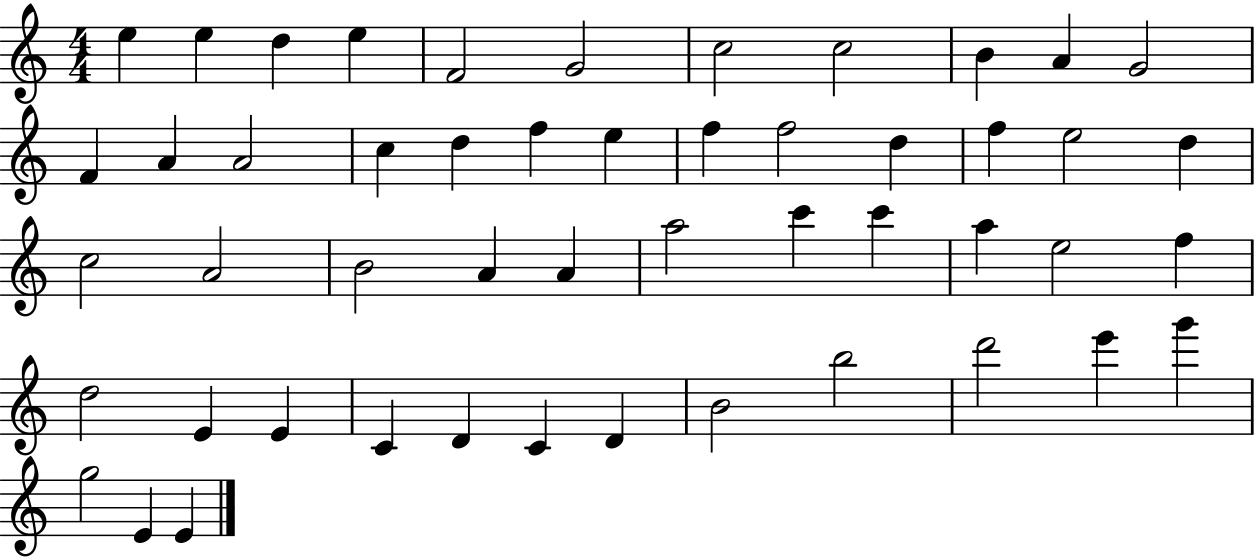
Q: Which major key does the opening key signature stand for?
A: C major